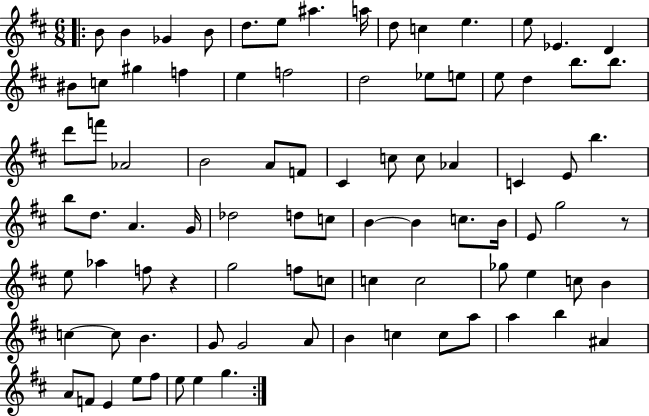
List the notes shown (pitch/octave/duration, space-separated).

B4/e B4/q Gb4/q B4/e D5/e. E5/e A#5/q. A5/s D5/e C5/q E5/q. E5/e Eb4/q. D4/q B#4/e C5/e G#5/q F5/q E5/q F5/h D5/h Eb5/e E5/e E5/e D5/q B5/e. B5/e. D6/e F6/e Ab4/h B4/h A4/e F4/e C#4/q C5/e C5/e Ab4/q C4/q E4/e B5/q. B5/e D5/e. A4/q. G4/s Db5/h D5/e C5/e B4/q B4/q C5/e. B4/s E4/e G5/h R/e E5/e Ab5/q F5/e R/q G5/h F5/e C5/e C5/q C5/h Gb5/e E5/q C5/e B4/q C5/q C5/e B4/q. G4/e G4/h A4/e B4/q C5/q C5/e A5/e A5/q B5/q A#4/q A4/e F4/e E4/q E5/e F#5/e E5/e E5/q G5/q.